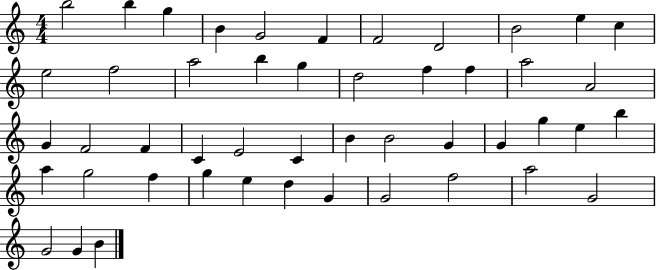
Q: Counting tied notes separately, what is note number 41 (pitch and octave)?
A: G4